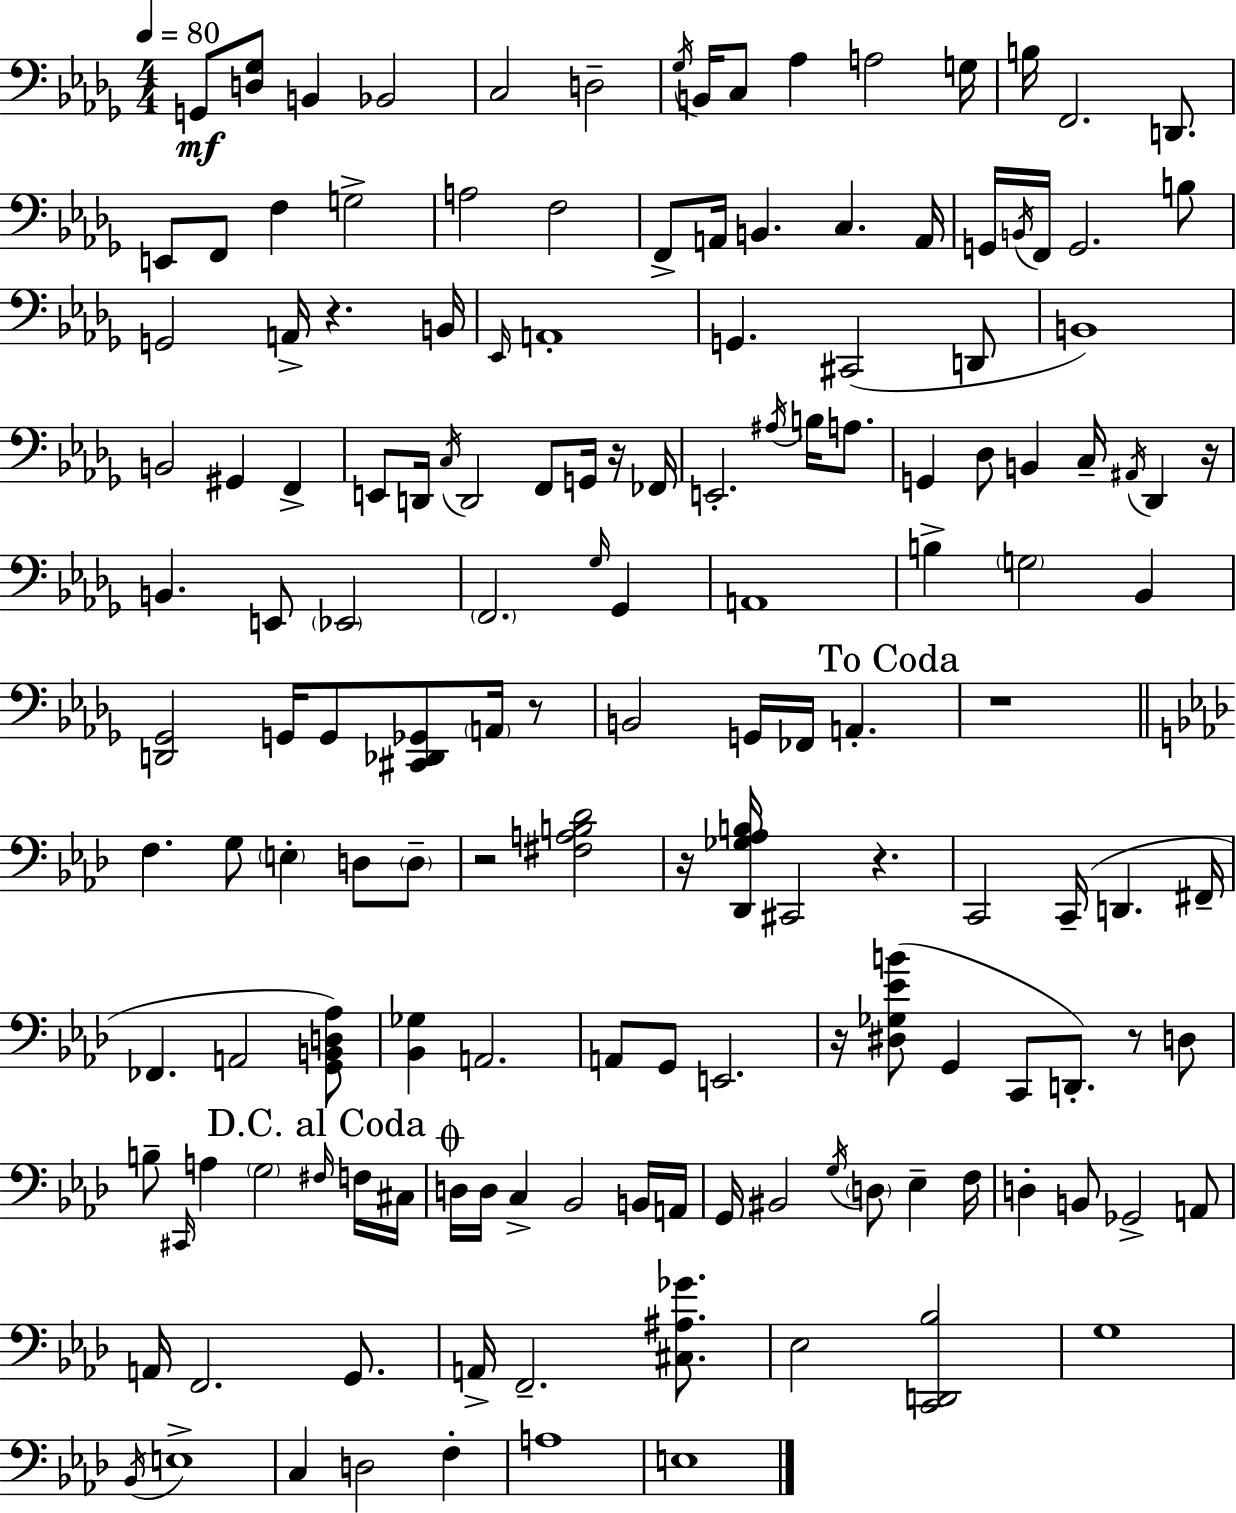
G2/e [D3,Gb3]/e B2/q Bb2/h C3/h D3/h {Gb3/s} B2/s C3/e Ab3/q A3/h G3/s B3/s F2/h. D2/e. E2/e F2/e F3/q G3/h A3/h F3/h F2/e A2/s B2/q. C3/q. A2/s G2/s {B2/s} F2/s G2/h. B3/e G2/h A2/s R/q. B2/s {Eb2/s} A2/w G2/q. C#2/h D2/e B2/w B2/h G#2/q F2/q E2/e D2/s {C3/s} D2/h F2/e G2/s R/s Fb2/s E2/h. {A#3/s} B3/s A3/e. G2/q Db3/e B2/q C3/s {A#2/s} Db2/q R/s B2/q. E2/e Eb2/h F2/h. {Gb3/s} Gb2/q A2/w B3/q G3/h Bb2/q [D2,Gb2]/h G2/s G2/e [C#2,Db2,Gb2]/e A2/s R/e B2/h G2/s Fb2/s A2/q. R/w F3/q. G3/e E3/q D3/e D3/e R/h [F#3,A3,B3,Db4]/h R/s [Db2,Gb3,Ab3,B3]/s C#2/h R/q. C2/h C2/s D2/q. F#2/s Fb2/q. A2/h [G2,B2,D3,Ab3]/e [Bb2,Gb3]/q A2/h. A2/e G2/e E2/h. R/s [D#3,Gb3,Eb4,B4]/e G2/q C2/e D2/e. R/e D3/e B3/e {C#2/s} A3/q G3/h {F#3/s} F3/s C#3/s D3/s D3/s C3/q Bb2/h B2/s A2/s G2/s B#2/h {G3/s} D3/e Eb3/q F3/s D3/q B2/e Gb2/h A2/e A2/s F2/h. G2/e. A2/s F2/h. [C#3,A#3,Gb4]/e. Eb3/h [C2,D2,Bb3]/h G3/w {Bb2/s} E3/w C3/q D3/h F3/q A3/w E3/w